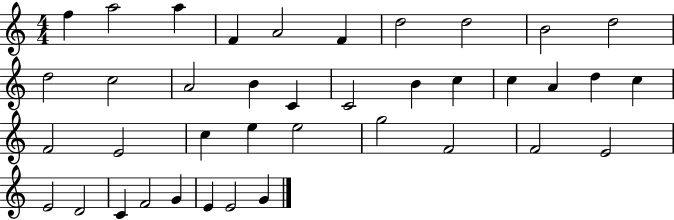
X:1
T:
M:4/4
L:1/8
K:C
f2 a4 a2 | F2 A4 F2 | d4 d4 | B4 d4 |
d4 c4 | A4 B2 C2 | C4 B2 c2 | c2 A2 d2 c2 |
F4 E4 | c2 e2 e4 | g4 F4 | F4 E4 |
E4 D4 | C2 F4 G2 | E2 E4 G2 |]